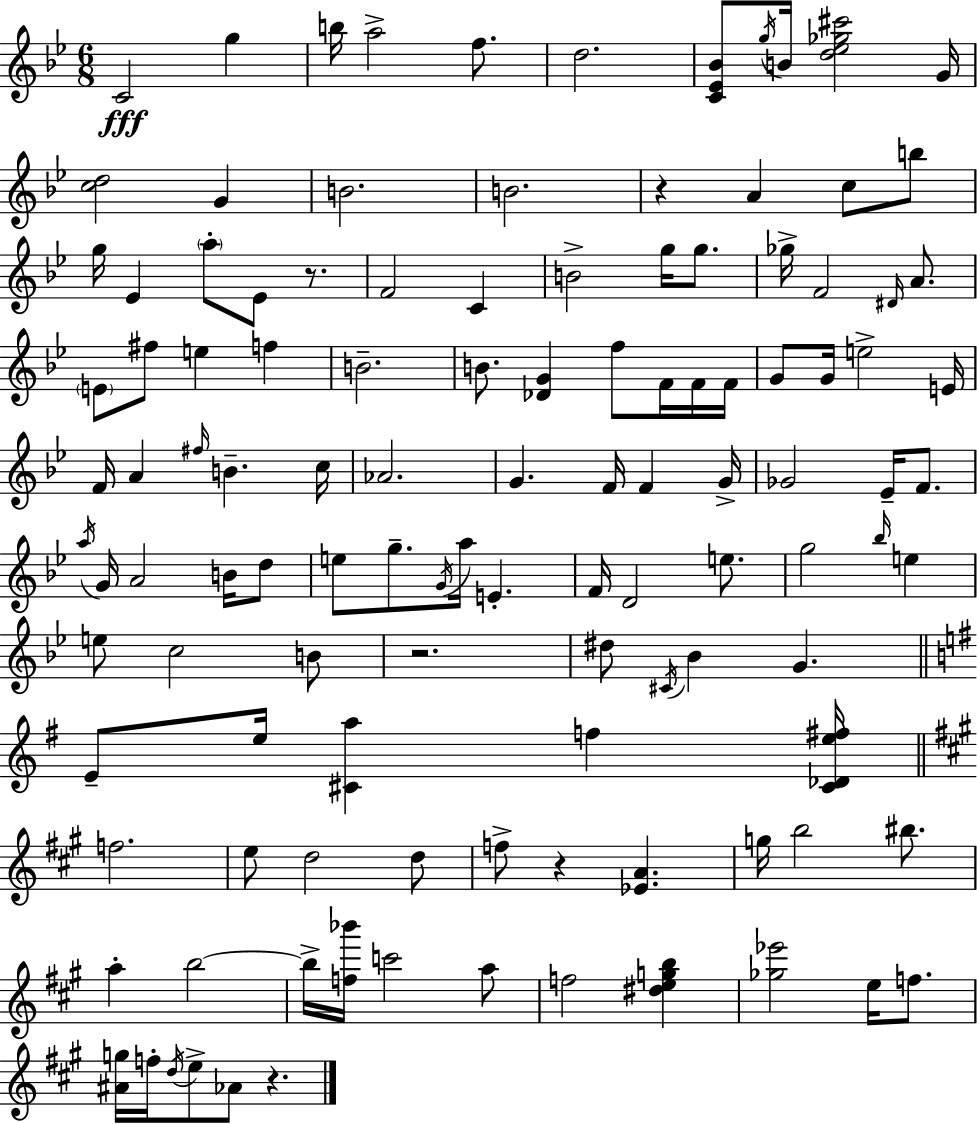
C4/h G5/q B5/s A5/h F5/e. D5/h. [C4,Eb4,Bb4]/e {G5/s} B4/s [D5,Eb5,Gb5,C#6]/h G4/s [C5,D5]/h G4/q B4/h. B4/h. R/q A4/q C5/e B5/e G5/s Eb4/q A5/e Eb4/e R/e. F4/h C4/q B4/h G5/s G5/e. Gb5/s F4/h {D#4/s} A4/e. E4/e F#5/e E5/q F5/q B4/h. B4/e. [Db4,G4]/q F5/e F4/s F4/s F4/s G4/e G4/s E5/h E4/s F4/s A4/q {F#5/s} B4/q. C5/s Ab4/h. G4/q. F4/s F4/q G4/s Gb4/h Eb4/s F4/e. {A5/s} G4/s A4/h B4/s D5/e E5/e G5/e. {G4/s} A5/s E4/q. F4/s D4/h E5/e. G5/h {Bb5/s} E5/q E5/e C5/h B4/e R/h. D#5/e {C#4/s} Bb4/q G4/q. E4/e E5/s [C#4,A5]/q F5/q [C#4,Db4,E5,F#5]/s F5/h. E5/e D5/h D5/e F5/e R/q [Eb4,A4]/q. G5/s B5/h B#5/e. A5/q B5/h B5/s [F5,Bb6]/s C6/h A5/e F5/h [D#5,E5,G5,B5]/q [Gb5,Eb6]/h E5/s F5/e. [A#4,G5]/s F5/s {D5/s} E5/e Ab4/e R/q.